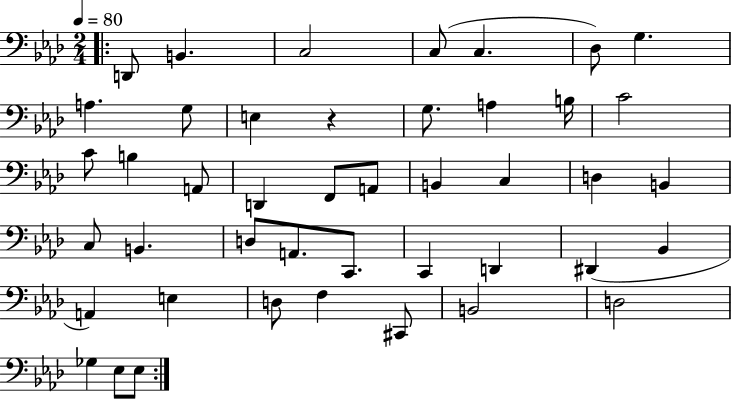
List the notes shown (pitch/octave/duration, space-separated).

D2/e B2/q. C3/h C3/e C3/q. Db3/e G3/q. A3/q. G3/e E3/q R/q G3/e. A3/q B3/s C4/h C4/e B3/q A2/e D2/q F2/e A2/e B2/q C3/q D3/q B2/q C3/e B2/q. D3/e A2/e. C2/e. C2/q D2/q D#2/q Bb2/q A2/q E3/q D3/e F3/q C#2/e B2/h D3/h Gb3/q Eb3/e Eb3/e